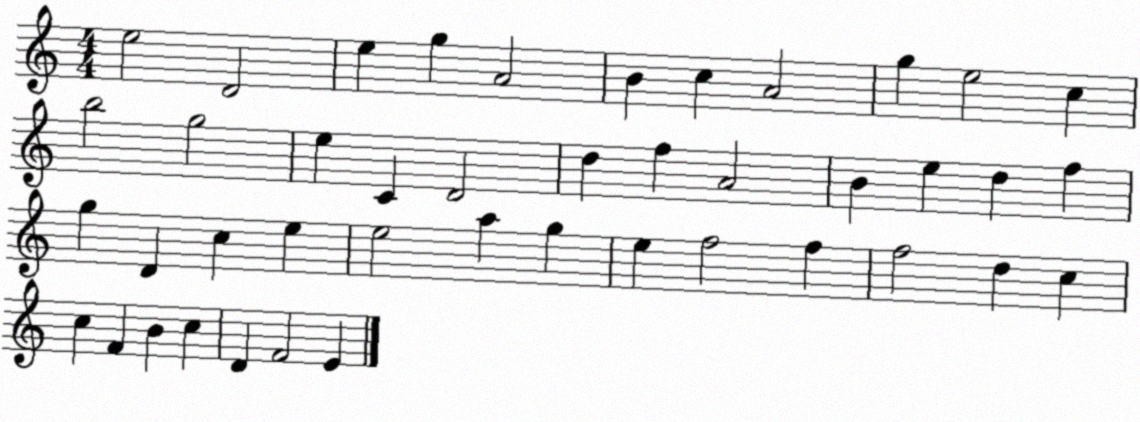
X:1
T:
M:4/4
L:1/8
K:C
e4 D4 | e2 g2 A4 | B2 c2 A4 | g2 e4 c2 |
b4 g4 | e2 C2 D4 | d2 f2 A4 | B2 e2 d2 f2 |
g2 D2 c2 e2 | e4 a2 g2 | e2 f4 f2 | f4 d2 c2 |
c2 F2 B2 c2 | D2 F4 E2 |]